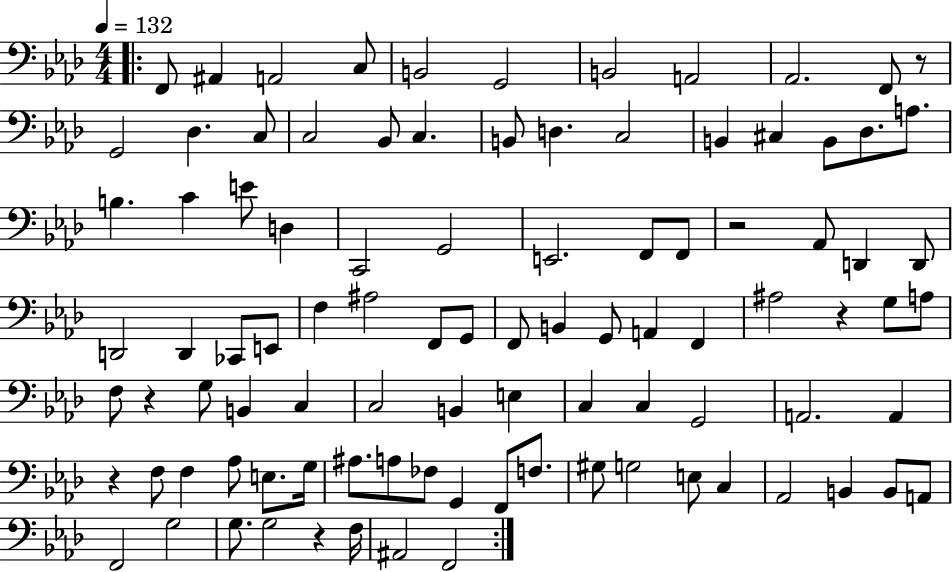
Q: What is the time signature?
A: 4/4